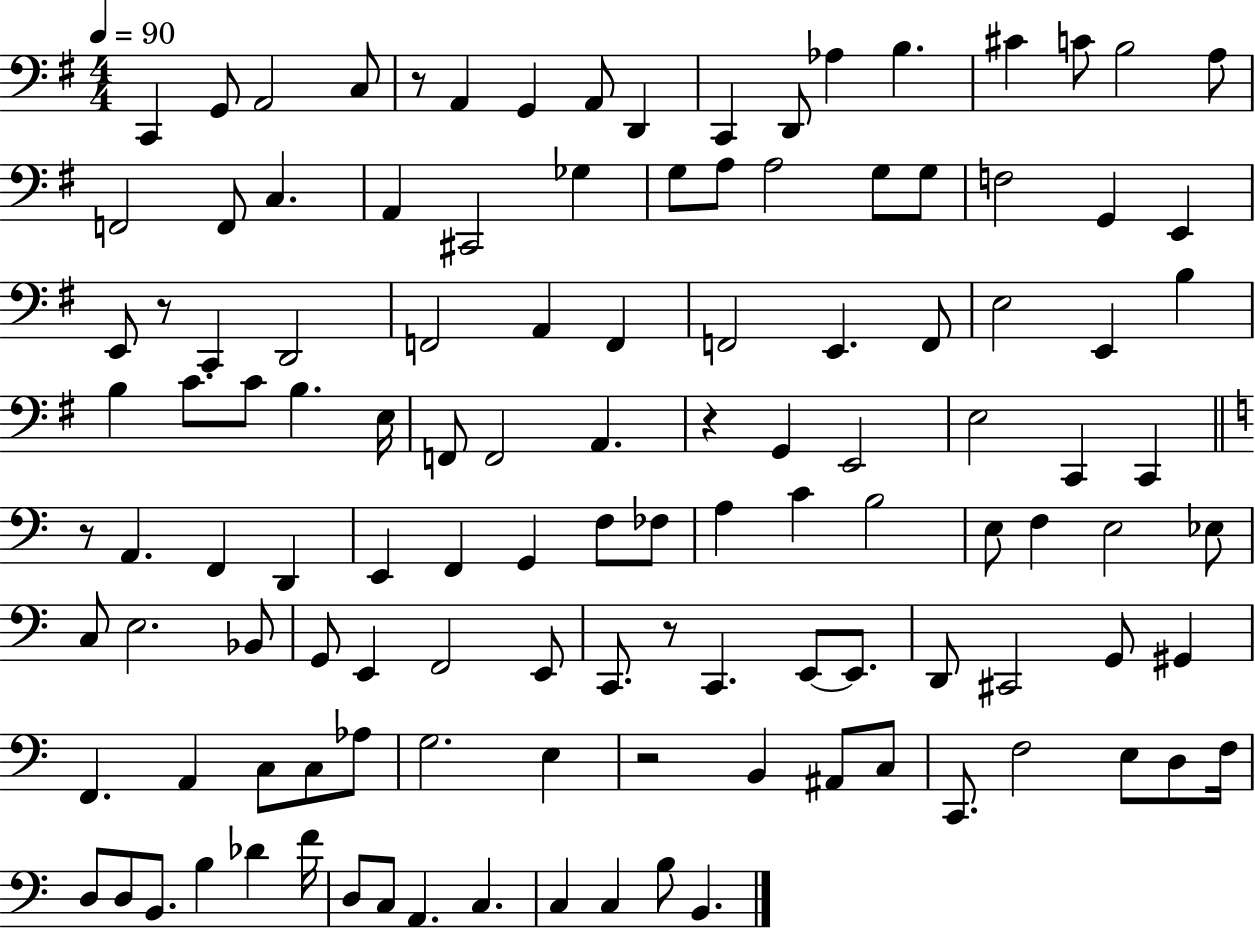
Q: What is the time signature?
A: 4/4